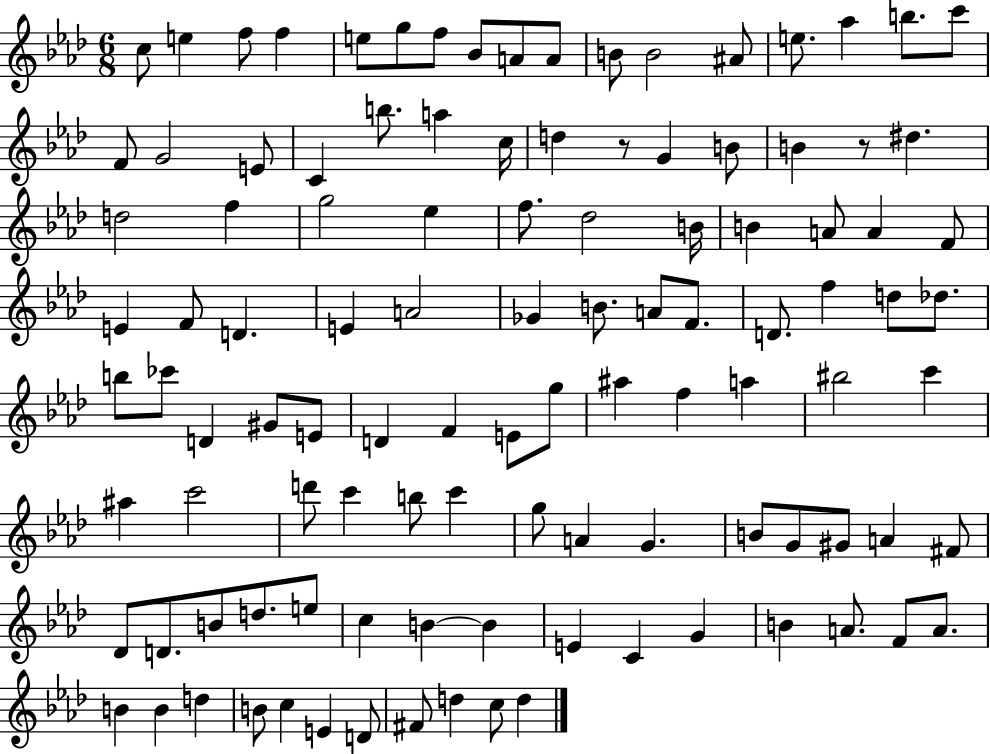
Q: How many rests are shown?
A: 2